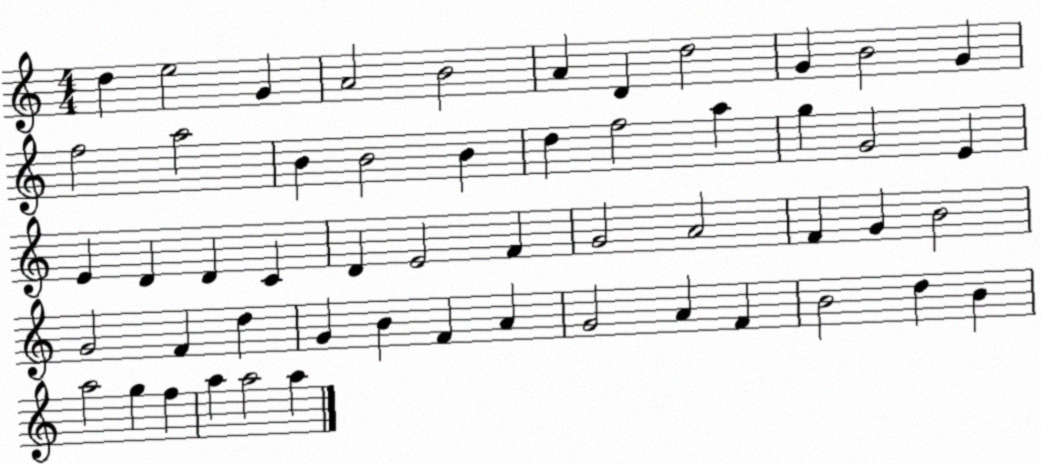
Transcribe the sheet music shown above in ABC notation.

X:1
T:
M:4/4
L:1/8
K:C
d2 e4 G2 | A4 B4 | A2 D2 d4 | G2 B4 G2 |
f4 a4 | B2 B4 B2 | d2 f4 a2 | g2 G4 E2 |
E2 D2 D2 C2 | D2 E4 F2 | G4 A4 | F2 G2 B4 |
G4 F2 d2 | G2 B2 F2 A2 | G4 A2 F2 | B4 d2 B2 |
a4 g2 f2 | a2 a4 a2 |]